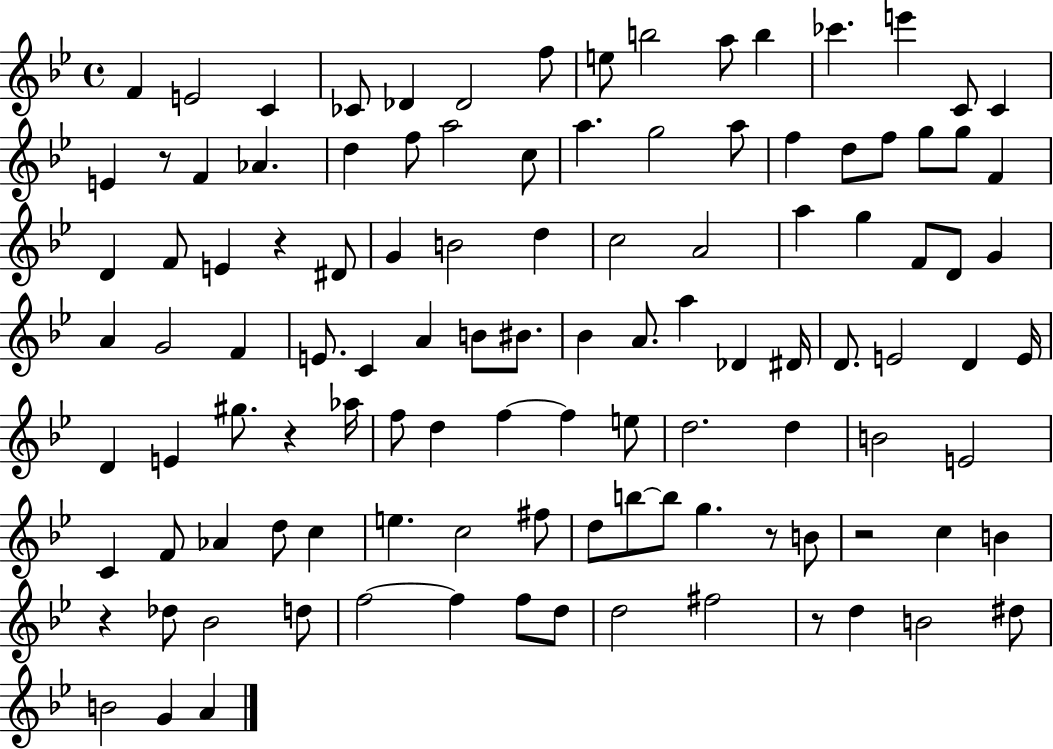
F4/q E4/h C4/q Cb4/e Db4/q Db4/h F5/e E5/e B5/h A5/e B5/q Cb6/q. E6/q C4/e C4/q E4/q R/e F4/q Ab4/q. D5/q F5/e A5/h C5/e A5/q. G5/h A5/e F5/q D5/e F5/e G5/e G5/e F4/q D4/q F4/e E4/q R/q D#4/e G4/q B4/h D5/q C5/h A4/h A5/q G5/q F4/e D4/e G4/q A4/q G4/h F4/q E4/e. C4/q A4/q B4/e B#4/e. Bb4/q A4/e. A5/q Db4/q D#4/s D4/e. E4/h D4/q E4/s D4/q E4/q G#5/e. R/q Ab5/s F5/e D5/q F5/q F5/q E5/e D5/h. D5/q B4/h E4/h C4/q F4/e Ab4/q D5/e C5/q E5/q. C5/h F#5/e D5/e B5/e B5/e G5/q. R/e B4/e R/h C5/q B4/q R/q Db5/e Bb4/h D5/e F5/h F5/q F5/e D5/e D5/h F#5/h R/e D5/q B4/h D#5/e B4/h G4/q A4/q